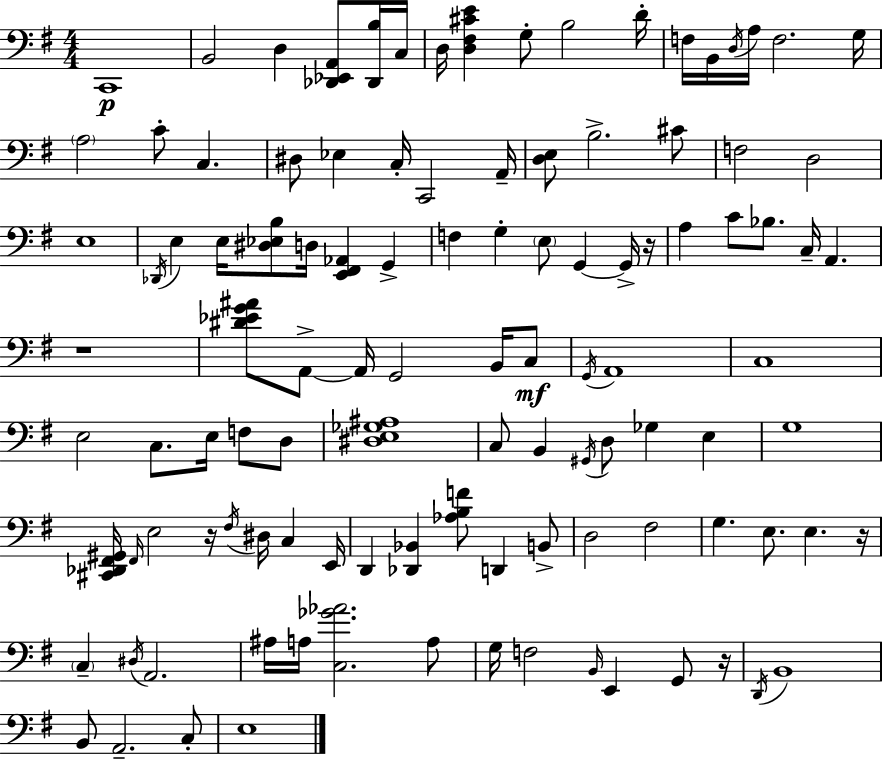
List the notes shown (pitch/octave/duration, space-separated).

C2/w B2/h D3/q [Db2,Eb2,A2]/e [Db2,B3]/s C3/s D3/s [D3,F#3,C#4,E4]/q G3/e B3/h D4/s F3/s B2/s {D3/s} A3/s F3/h. G3/s A3/h C4/e C3/q. D#3/e Eb3/q C3/s C2/h A2/s [D3,E3]/e B3/h. C#4/e F3/h D3/h E3/w {Db2/s} E3/q E3/s [D#3,Eb3,B3]/e D3/s [E2,F#2,Ab2]/q G2/q F3/q G3/q E3/e G2/q G2/s R/s A3/q C4/e Bb3/e. C3/s A2/q. R/w [D#4,Eb4,G4,A#4]/e A2/e A2/s G2/h B2/s C3/e {G2/s} A2/w C3/w E3/h C3/e. E3/s F3/e D3/e [D#3,E3,Gb3,A#3]/w C3/e B2/q {G#2/s} D3/e Gb3/q E3/q G3/w [C#2,Db2,F#2,G#2]/s {F#2/s} E3/h R/s {F#3/s} D#3/s C3/q E2/s D2/q [Db2,Bb2]/q [Ab3,B3,F4]/e D2/q B2/e D3/h F#3/h G3/q. E3/e. E3/q. R/s C3/q {D#3/s} A2/h. A#3/s A3/s [C3,Gb4,Ab4]/h. A3/e G3/s F3/h {B2/s} E2/q G2/e R/s {D2/s} B2/w B2/e A2/h. C3/e E3/w